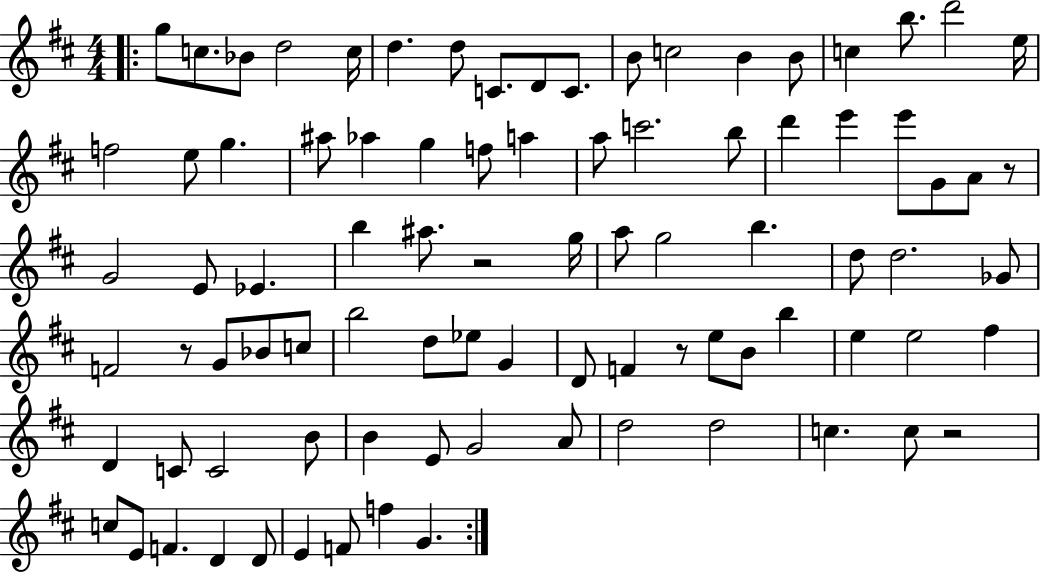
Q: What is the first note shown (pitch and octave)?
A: G5